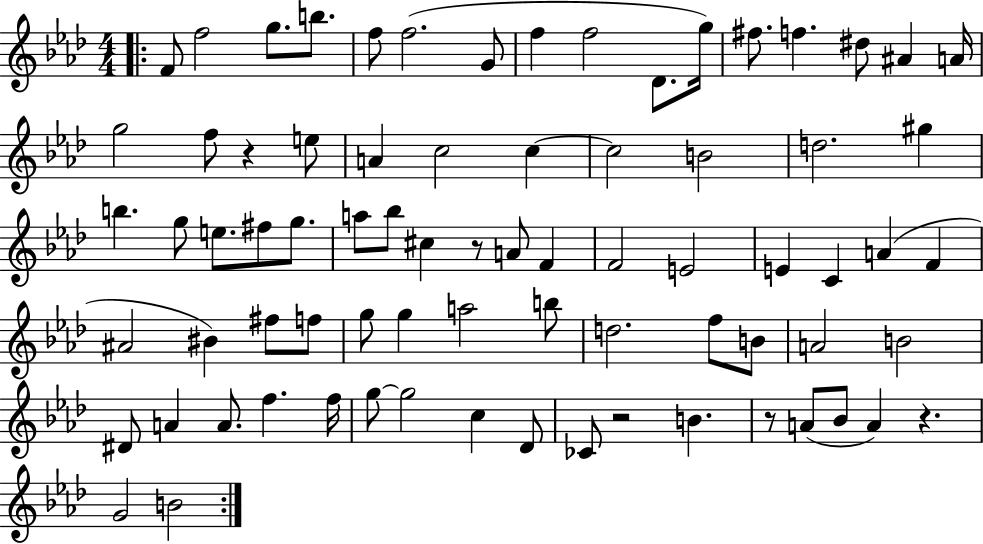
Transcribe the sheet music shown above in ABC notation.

X:1
T:
M:4/4
L:1/8
K:Ab
|: F f4 g3/2 =b3/2 | f (f6 G | f2 f4 D3/2 g/2) | ^f3/2 =f3 ^d ^A2 =A/2 |
g4 f z2 =e | =A2 c4 c2- | c4 =B4 | =d6 ^g2 |
=b3 g =e3/2 ^f g3/2 | =a b ^c2 z =A F2 | F4 =E4 | =E2 C2 (=A2 F2 |
^A4 ^B2) ^f =f | g g2 =a4 =b | =d6 f =B | =A4 =B4 |
^D =A2 =A3/2 f3 f/2 | g- g4 c2 D | _C z4 =B3 | z (=A B =A2) z3 |
G4 =B4 :|